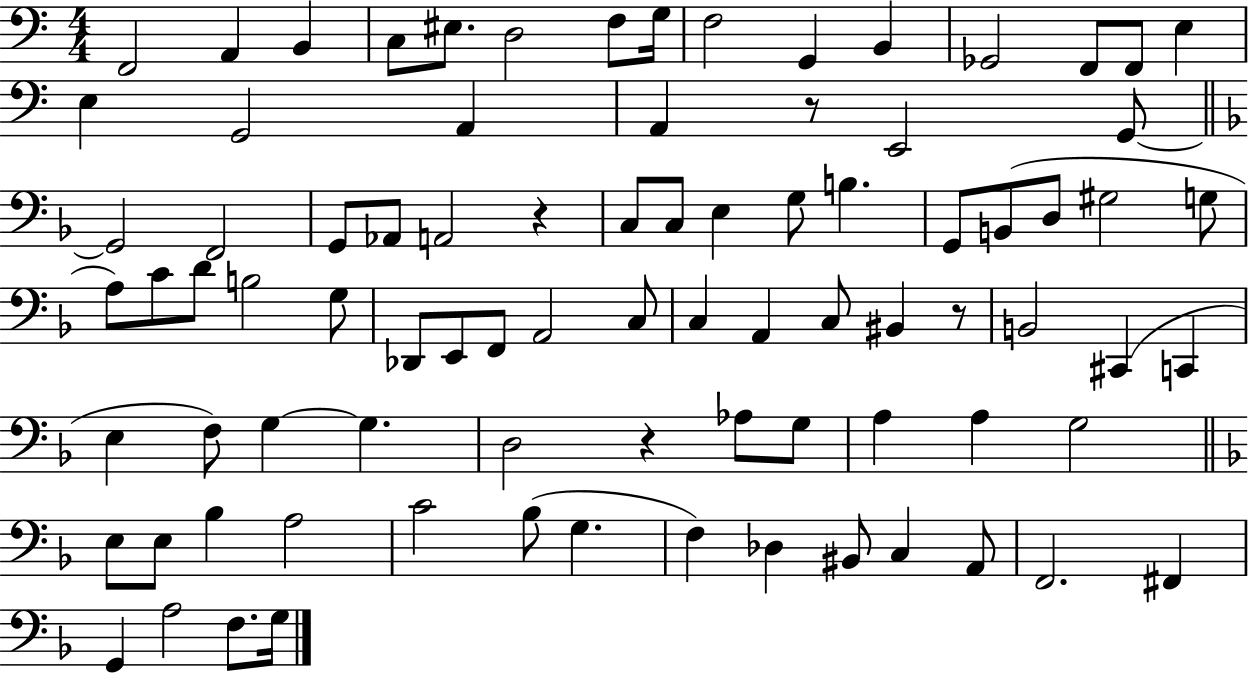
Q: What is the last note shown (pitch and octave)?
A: G3